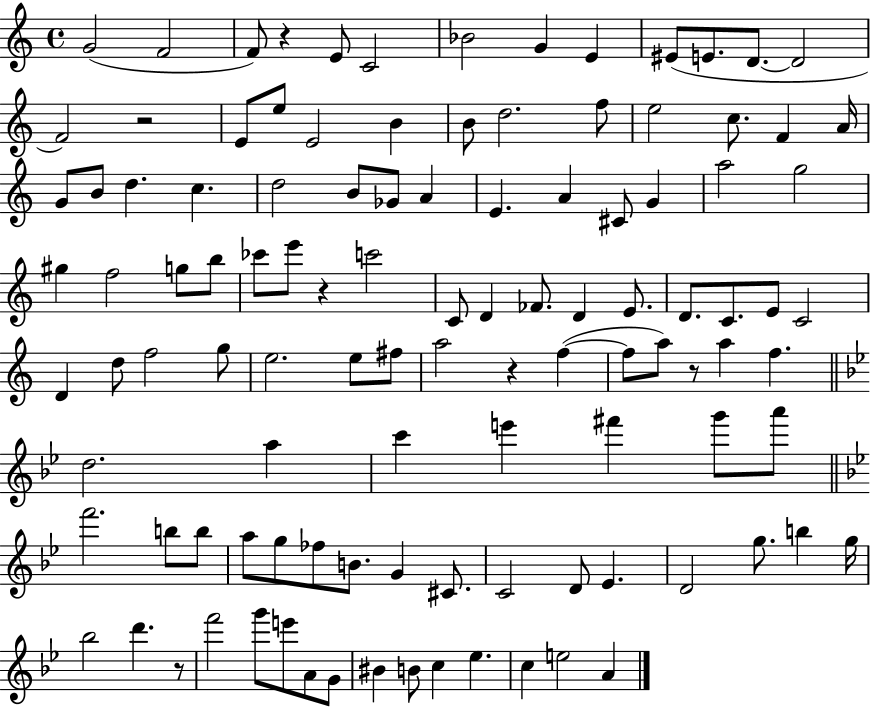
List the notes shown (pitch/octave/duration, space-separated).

G4/h F4/h F4/e R/q E4/e C4/h Bb4/h G4/q E4/q E#4/e E4/e. D4/e. D4/h F4/h R/h E4/e E5/e E4/h B4/q B4/e D5/h. F5/e E5/h C5/e. F4/q A4/s G4/e B4/e D5/q. C5/q. D5/h B4/e Gb4/e A4/q E4/q. A4/q C#4/e G4/q A5/h G5/h G#5/q F5/h G5/e B5/e Cb6/e E6/e R/q C6/h C4/e D4/q Fb4/e. D4/q E4/e. D4/e. C4/e. E4/e C4/h D4/q D5/e F5/h G5/e E5/h. E5/e F#5/e A5/h R/q F5/q F5/e A5/e R/e A5/q F5/q. D5/h. A5/q C6/q E6/q F#6/q G6/e A6/e F6/h. B5/e B5/e A5/e G5/e Fb5/e B4/e. G4/q C#4/e. C4/h D4/e Eb4/q. D4/h G5/e. B5/q G5/s Bb5/h D6/q. R/e F6/h G6/e E6/e A4/e G4/e B#4/q B4/e C5/q Eb5/q. C5/q E5/h A4/q